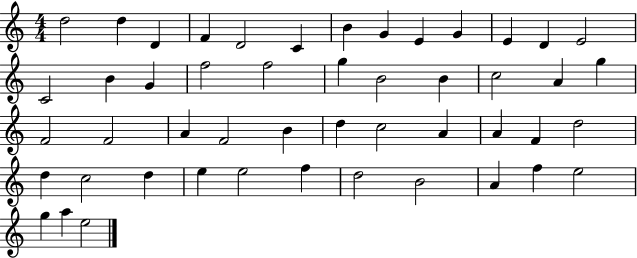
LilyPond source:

{
  \clef treble
  \numericTimeSignature
  \time 4/4
  \key c \major
  d''2 d''4 d'4 | f'4 d'2 c'4 | b'4 g'4 e'4 g'4 | e'4 d'4 e'2 | \break c'2 b'4 g'4 | f''2 f''2 | g''4 b'2 b'4 | c''2 a'4 g''4 | \break f'2 f'2 | a'4 f'2 b'4 | d''4 c''2 a'4 | a'4 f'4 d''2 | \break d''4 c''2 d''4 | e''4 e''2 f''4 | d''2 b'2 | a'4 f''4 e''2 | \break g''4 a''4 e''2 | \bar "|."
}